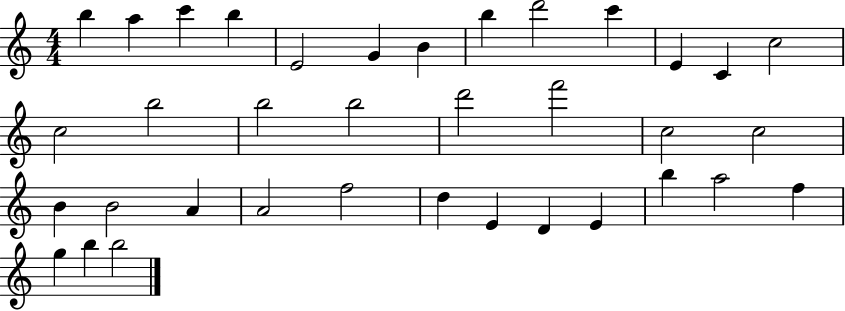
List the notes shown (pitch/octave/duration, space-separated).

B5/q A5/q C6/q B5/q E4/h G4/q B4/q B5/q D6/h C6/q E4/q C4/q C5/h C5/h B5/h B5/h B5/h D6/h F6/h C5/h C5/h B4/q B4/h A4/q A4/h F5/h D5/q E4/q D4/q E4/q B5/q A5/h F5/q G5/q B5/q B5/h